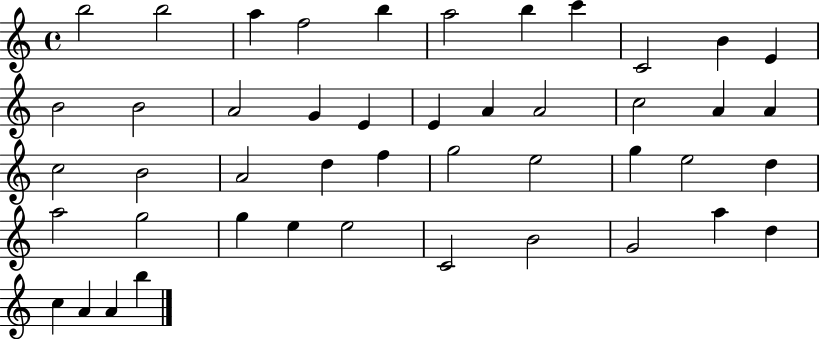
{
  \clef treble
  \time 4/4
  \defaultTimeSignature
  \key c \major
  b''2 b''2 | a''4 f''2 b''4 | a''2 b''4 c'''4 | c'2 b'4 e'4 | \break b'2 b'2 | a'2 g'4 e'4 | e'4 a'4 a'2 | c''2 a'4 a'4 | \break c''2 b'2 | a'2 d''4 f''4 | g''2 e''2 | g''4 e''2 d''4 | \break a''2 g''2 | g''4 e''4 e''2 | c'2 b'2 | g'2 a''4 d''4 | \break c''4 a'4 a'4 b''4 | \bar "|."
}